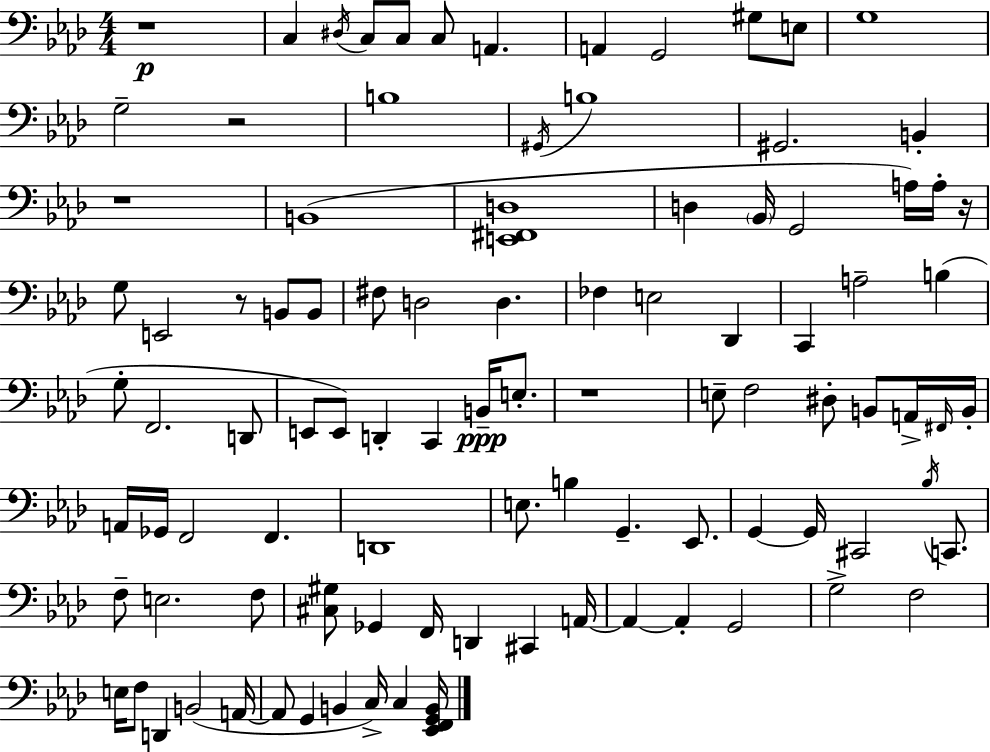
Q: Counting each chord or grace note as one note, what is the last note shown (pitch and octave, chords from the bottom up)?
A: [Eb2,F2,G2,B2]